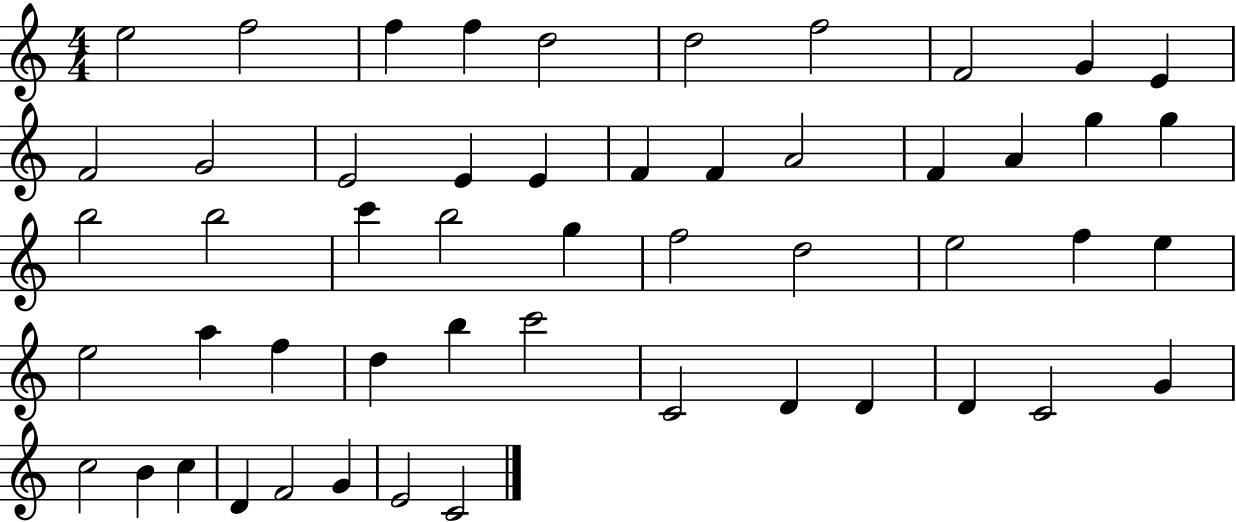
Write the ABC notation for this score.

X:1
T:
M:4/4
L:1/8
K:C
e4 f4 | f2 f2 d4 | d4 f4 | F4 G2 E2 |
F4 G4 | E4 E2 E2 | F2 F2 A4 | F2 A2 g2 g2 |
b4 b4 | c'2 b4 g2 | f4 d4 | e4 f2 e2 |
e4 a2 f2 | d2 b2 c'4 | C4 D2 D2 | D2 C4 G2 |
c4 B2 c2 | D2 F4 G2 | E4 C4 |]